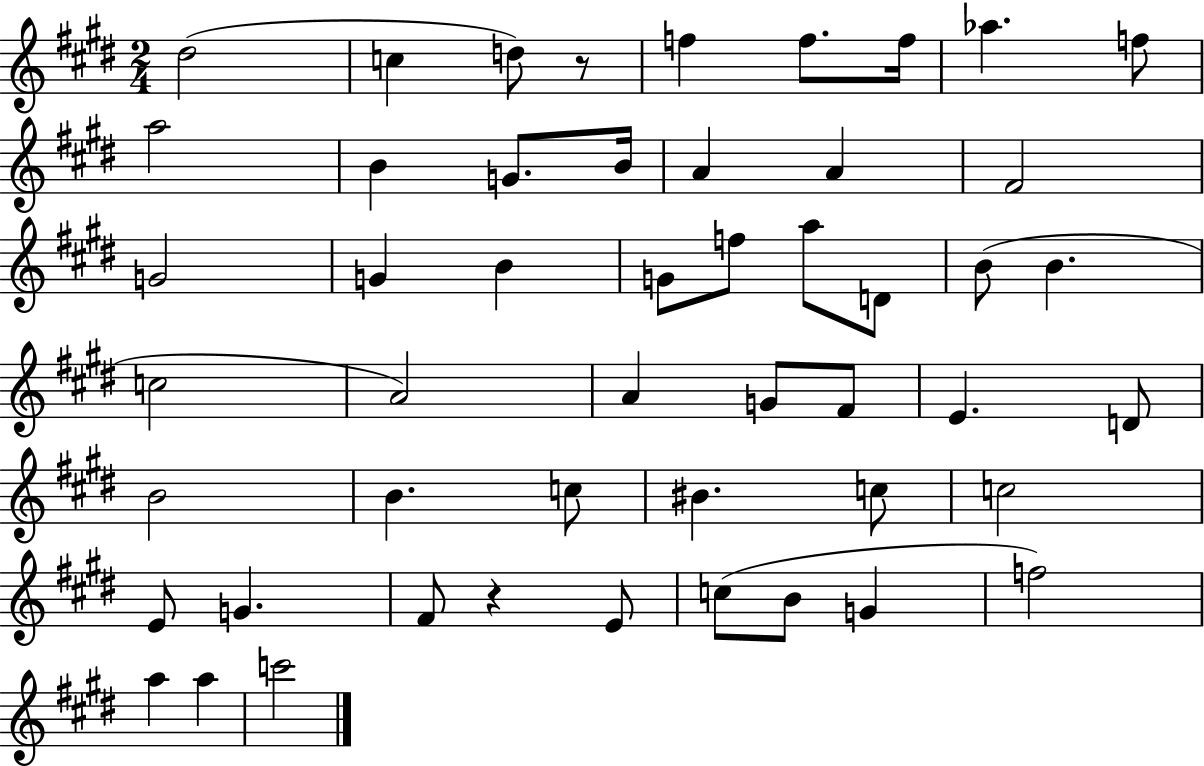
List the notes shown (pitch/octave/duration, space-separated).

D#5/h C5/q D5/e R/e F5/q F5/e. F5/s Ab5/q. F5/e A5/h B4/q G4/e. B4/s A4/q A4/q F#4/h G4/h G4/q B4/q G4/e F5/e A5/e D4/e B4/e B4/q. C5/h A4/h A4/q G4/e F#4/e E4/q. D4/e B4/h B4/q. C5/e B#4/q. C5/e C5/h E4/e G4/q. F#4/e R/q E4/e C5/e B4/e G4/q F5/h A5/q A5/q C6/h